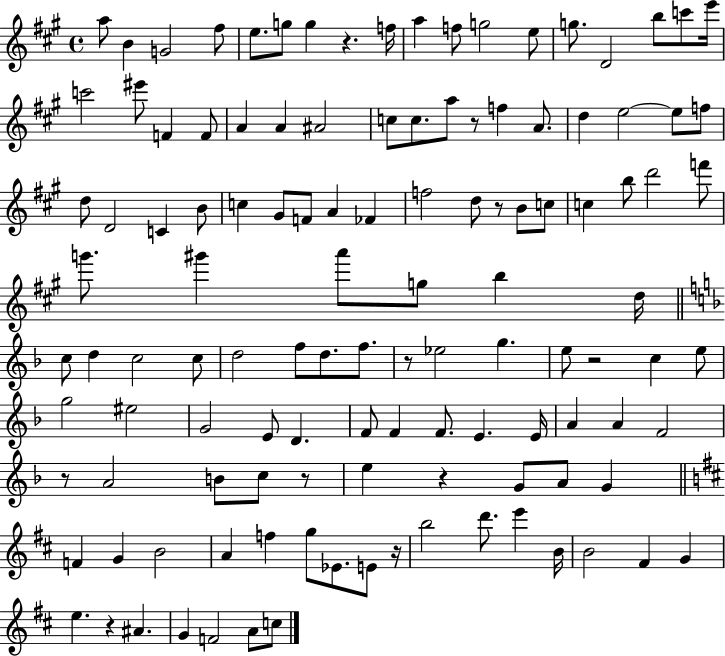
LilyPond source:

{
  \clef treble
  \time 4/4
  \defaultTimeSignature
  \key a \major
  a''8 b'4 g'2 fis''8 | e''8. g''8 g''4 r4. f''16 | a''4 f''8 g''2 e''8 | g''8. d'2 b''8 c'''8 e'''16 | \break c'''2 eis'''8 f'4 f'8 | a'4 a'4 ais'2 | c''8 c''8. a''8 r8 f''4 a'8. | d''4 e''2~ e''8 f''8 | \break d''8 d'2 c'4 b'8 | c''4 gis'8 f'8 a'4 fes'4 | f''2 d''8 r8 b'8 c''8 | c''4 b''8 d'''2 f'''8 | \break g'''8. gis'''4 a'''8 g''8 b''4 d''16 | \bar "||" \break \key f \major c''8 d''4 c''2 c''8 | d''2 f''8 d''8. f''8. | r8 ees''2 g''4. | e''8 r2 c''4 e''8 | \break g''2 eis''2 | g'2 e'8 d'4. | f'8 f'4 f'8. e'4. e'16 | a'4 a'4 f'2 | \break r8 a'2 b'8 c''8 r8 | e''4 r4 g'8 a'8 g'4 | \bar "||" \break \key d \major f'4 g'4 b'2 | a'4 f''4 g''8 ees'8. e'8 r16 | b''2 d'''8. e'''4 b'16 | b'2 fis'4 g'4 | \break e''4. r4 ais'4. | g'4 f'2 a'8 c''8 | \bar "|."
}